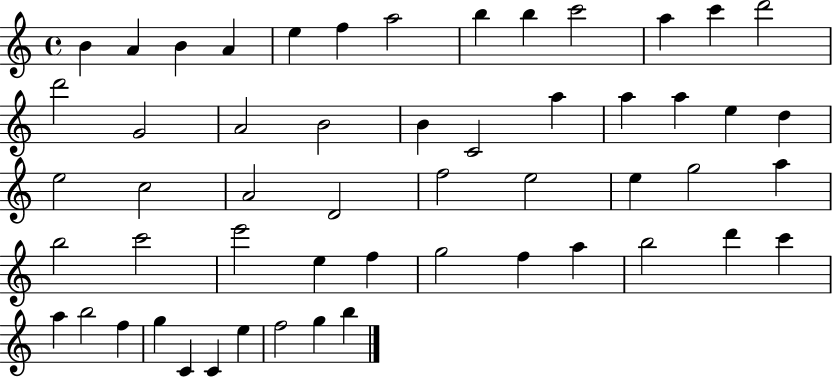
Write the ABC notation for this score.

X:1
T:
M:C
L:1/8
K:C
B2 A2 B2 A2 | e2 f2 a4 | b2 b2 c'4 | a2 c'2 d'4 |
d'4 G4 | A4 B4 | B2 C4 a2 | a2 a2 e2 d2 |
e4 c4 | A4 D4 | f4 e4 | e2 g4 a2 |
b4 c'4 | e'4 e2 f2 | g4 f2 a2 | b4 d'2 c'2 |
a2 b4 f2 | g2 C2 C2 e2 | f4 g2 b2 |]